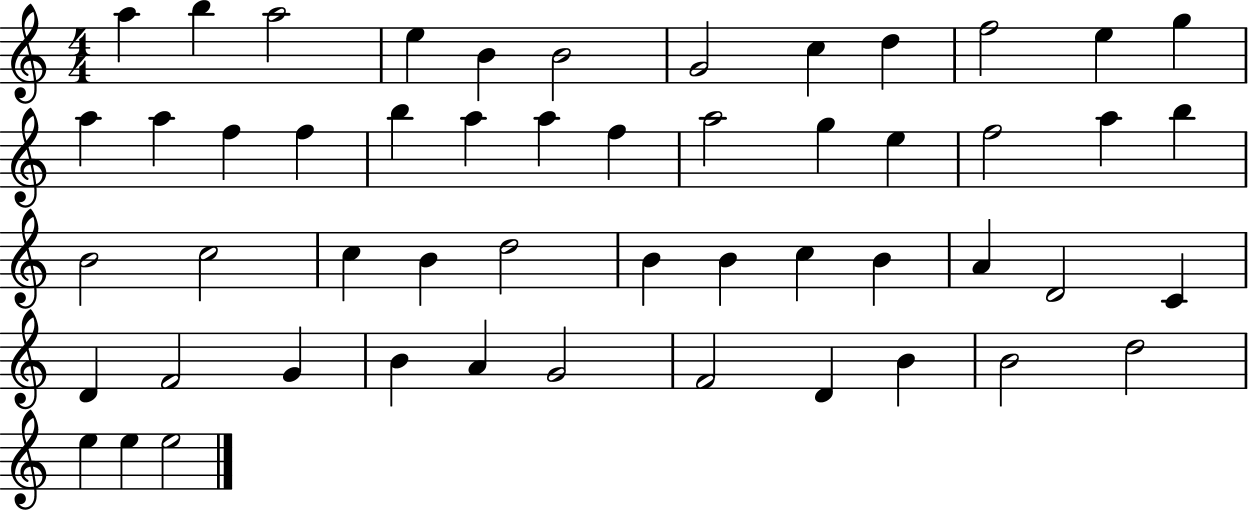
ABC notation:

X:1
T:
M:4/4
L:1/8
K:C
a2 b2 a4 | e2 B2 B4 | G4 c2 d2 | f4 e2 g2 |
a2 a2 f2 f2 | b2 a2 a2 f2 | a4 g2 e2 | f4 a2 b2 |
B4 c4 | c2 B2 d4 | B2 B2 c2 B2 | A2 D4 C2 |
D2 F4 G2 | B2 A2 G4 | F4 D2 B2 | B4 d4 |
e2 e2 e4 |]